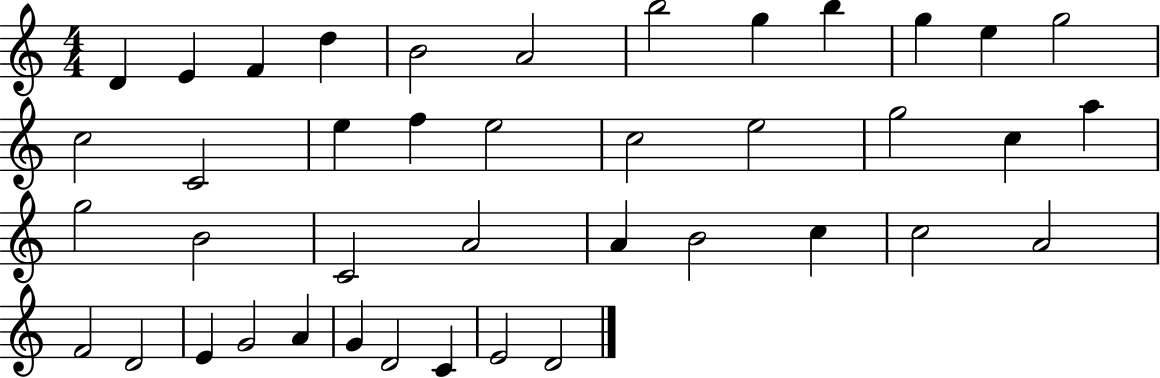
X:1
T:
M:4/4
L:1/8
K:C
D2 E2 F2 d2 | B4 A4 | b4 g2 b2 | g2 e2 g4 |
c4 C4 | e2 f2 e4 | c4 e4 | g4 c2 a2 |
g4 B4 | C4 A4 | A2 B4 c2 | c4 A4 |
F4 D4 | E2 G4 A2 | G2 D4 C2 | E4 D4 |]